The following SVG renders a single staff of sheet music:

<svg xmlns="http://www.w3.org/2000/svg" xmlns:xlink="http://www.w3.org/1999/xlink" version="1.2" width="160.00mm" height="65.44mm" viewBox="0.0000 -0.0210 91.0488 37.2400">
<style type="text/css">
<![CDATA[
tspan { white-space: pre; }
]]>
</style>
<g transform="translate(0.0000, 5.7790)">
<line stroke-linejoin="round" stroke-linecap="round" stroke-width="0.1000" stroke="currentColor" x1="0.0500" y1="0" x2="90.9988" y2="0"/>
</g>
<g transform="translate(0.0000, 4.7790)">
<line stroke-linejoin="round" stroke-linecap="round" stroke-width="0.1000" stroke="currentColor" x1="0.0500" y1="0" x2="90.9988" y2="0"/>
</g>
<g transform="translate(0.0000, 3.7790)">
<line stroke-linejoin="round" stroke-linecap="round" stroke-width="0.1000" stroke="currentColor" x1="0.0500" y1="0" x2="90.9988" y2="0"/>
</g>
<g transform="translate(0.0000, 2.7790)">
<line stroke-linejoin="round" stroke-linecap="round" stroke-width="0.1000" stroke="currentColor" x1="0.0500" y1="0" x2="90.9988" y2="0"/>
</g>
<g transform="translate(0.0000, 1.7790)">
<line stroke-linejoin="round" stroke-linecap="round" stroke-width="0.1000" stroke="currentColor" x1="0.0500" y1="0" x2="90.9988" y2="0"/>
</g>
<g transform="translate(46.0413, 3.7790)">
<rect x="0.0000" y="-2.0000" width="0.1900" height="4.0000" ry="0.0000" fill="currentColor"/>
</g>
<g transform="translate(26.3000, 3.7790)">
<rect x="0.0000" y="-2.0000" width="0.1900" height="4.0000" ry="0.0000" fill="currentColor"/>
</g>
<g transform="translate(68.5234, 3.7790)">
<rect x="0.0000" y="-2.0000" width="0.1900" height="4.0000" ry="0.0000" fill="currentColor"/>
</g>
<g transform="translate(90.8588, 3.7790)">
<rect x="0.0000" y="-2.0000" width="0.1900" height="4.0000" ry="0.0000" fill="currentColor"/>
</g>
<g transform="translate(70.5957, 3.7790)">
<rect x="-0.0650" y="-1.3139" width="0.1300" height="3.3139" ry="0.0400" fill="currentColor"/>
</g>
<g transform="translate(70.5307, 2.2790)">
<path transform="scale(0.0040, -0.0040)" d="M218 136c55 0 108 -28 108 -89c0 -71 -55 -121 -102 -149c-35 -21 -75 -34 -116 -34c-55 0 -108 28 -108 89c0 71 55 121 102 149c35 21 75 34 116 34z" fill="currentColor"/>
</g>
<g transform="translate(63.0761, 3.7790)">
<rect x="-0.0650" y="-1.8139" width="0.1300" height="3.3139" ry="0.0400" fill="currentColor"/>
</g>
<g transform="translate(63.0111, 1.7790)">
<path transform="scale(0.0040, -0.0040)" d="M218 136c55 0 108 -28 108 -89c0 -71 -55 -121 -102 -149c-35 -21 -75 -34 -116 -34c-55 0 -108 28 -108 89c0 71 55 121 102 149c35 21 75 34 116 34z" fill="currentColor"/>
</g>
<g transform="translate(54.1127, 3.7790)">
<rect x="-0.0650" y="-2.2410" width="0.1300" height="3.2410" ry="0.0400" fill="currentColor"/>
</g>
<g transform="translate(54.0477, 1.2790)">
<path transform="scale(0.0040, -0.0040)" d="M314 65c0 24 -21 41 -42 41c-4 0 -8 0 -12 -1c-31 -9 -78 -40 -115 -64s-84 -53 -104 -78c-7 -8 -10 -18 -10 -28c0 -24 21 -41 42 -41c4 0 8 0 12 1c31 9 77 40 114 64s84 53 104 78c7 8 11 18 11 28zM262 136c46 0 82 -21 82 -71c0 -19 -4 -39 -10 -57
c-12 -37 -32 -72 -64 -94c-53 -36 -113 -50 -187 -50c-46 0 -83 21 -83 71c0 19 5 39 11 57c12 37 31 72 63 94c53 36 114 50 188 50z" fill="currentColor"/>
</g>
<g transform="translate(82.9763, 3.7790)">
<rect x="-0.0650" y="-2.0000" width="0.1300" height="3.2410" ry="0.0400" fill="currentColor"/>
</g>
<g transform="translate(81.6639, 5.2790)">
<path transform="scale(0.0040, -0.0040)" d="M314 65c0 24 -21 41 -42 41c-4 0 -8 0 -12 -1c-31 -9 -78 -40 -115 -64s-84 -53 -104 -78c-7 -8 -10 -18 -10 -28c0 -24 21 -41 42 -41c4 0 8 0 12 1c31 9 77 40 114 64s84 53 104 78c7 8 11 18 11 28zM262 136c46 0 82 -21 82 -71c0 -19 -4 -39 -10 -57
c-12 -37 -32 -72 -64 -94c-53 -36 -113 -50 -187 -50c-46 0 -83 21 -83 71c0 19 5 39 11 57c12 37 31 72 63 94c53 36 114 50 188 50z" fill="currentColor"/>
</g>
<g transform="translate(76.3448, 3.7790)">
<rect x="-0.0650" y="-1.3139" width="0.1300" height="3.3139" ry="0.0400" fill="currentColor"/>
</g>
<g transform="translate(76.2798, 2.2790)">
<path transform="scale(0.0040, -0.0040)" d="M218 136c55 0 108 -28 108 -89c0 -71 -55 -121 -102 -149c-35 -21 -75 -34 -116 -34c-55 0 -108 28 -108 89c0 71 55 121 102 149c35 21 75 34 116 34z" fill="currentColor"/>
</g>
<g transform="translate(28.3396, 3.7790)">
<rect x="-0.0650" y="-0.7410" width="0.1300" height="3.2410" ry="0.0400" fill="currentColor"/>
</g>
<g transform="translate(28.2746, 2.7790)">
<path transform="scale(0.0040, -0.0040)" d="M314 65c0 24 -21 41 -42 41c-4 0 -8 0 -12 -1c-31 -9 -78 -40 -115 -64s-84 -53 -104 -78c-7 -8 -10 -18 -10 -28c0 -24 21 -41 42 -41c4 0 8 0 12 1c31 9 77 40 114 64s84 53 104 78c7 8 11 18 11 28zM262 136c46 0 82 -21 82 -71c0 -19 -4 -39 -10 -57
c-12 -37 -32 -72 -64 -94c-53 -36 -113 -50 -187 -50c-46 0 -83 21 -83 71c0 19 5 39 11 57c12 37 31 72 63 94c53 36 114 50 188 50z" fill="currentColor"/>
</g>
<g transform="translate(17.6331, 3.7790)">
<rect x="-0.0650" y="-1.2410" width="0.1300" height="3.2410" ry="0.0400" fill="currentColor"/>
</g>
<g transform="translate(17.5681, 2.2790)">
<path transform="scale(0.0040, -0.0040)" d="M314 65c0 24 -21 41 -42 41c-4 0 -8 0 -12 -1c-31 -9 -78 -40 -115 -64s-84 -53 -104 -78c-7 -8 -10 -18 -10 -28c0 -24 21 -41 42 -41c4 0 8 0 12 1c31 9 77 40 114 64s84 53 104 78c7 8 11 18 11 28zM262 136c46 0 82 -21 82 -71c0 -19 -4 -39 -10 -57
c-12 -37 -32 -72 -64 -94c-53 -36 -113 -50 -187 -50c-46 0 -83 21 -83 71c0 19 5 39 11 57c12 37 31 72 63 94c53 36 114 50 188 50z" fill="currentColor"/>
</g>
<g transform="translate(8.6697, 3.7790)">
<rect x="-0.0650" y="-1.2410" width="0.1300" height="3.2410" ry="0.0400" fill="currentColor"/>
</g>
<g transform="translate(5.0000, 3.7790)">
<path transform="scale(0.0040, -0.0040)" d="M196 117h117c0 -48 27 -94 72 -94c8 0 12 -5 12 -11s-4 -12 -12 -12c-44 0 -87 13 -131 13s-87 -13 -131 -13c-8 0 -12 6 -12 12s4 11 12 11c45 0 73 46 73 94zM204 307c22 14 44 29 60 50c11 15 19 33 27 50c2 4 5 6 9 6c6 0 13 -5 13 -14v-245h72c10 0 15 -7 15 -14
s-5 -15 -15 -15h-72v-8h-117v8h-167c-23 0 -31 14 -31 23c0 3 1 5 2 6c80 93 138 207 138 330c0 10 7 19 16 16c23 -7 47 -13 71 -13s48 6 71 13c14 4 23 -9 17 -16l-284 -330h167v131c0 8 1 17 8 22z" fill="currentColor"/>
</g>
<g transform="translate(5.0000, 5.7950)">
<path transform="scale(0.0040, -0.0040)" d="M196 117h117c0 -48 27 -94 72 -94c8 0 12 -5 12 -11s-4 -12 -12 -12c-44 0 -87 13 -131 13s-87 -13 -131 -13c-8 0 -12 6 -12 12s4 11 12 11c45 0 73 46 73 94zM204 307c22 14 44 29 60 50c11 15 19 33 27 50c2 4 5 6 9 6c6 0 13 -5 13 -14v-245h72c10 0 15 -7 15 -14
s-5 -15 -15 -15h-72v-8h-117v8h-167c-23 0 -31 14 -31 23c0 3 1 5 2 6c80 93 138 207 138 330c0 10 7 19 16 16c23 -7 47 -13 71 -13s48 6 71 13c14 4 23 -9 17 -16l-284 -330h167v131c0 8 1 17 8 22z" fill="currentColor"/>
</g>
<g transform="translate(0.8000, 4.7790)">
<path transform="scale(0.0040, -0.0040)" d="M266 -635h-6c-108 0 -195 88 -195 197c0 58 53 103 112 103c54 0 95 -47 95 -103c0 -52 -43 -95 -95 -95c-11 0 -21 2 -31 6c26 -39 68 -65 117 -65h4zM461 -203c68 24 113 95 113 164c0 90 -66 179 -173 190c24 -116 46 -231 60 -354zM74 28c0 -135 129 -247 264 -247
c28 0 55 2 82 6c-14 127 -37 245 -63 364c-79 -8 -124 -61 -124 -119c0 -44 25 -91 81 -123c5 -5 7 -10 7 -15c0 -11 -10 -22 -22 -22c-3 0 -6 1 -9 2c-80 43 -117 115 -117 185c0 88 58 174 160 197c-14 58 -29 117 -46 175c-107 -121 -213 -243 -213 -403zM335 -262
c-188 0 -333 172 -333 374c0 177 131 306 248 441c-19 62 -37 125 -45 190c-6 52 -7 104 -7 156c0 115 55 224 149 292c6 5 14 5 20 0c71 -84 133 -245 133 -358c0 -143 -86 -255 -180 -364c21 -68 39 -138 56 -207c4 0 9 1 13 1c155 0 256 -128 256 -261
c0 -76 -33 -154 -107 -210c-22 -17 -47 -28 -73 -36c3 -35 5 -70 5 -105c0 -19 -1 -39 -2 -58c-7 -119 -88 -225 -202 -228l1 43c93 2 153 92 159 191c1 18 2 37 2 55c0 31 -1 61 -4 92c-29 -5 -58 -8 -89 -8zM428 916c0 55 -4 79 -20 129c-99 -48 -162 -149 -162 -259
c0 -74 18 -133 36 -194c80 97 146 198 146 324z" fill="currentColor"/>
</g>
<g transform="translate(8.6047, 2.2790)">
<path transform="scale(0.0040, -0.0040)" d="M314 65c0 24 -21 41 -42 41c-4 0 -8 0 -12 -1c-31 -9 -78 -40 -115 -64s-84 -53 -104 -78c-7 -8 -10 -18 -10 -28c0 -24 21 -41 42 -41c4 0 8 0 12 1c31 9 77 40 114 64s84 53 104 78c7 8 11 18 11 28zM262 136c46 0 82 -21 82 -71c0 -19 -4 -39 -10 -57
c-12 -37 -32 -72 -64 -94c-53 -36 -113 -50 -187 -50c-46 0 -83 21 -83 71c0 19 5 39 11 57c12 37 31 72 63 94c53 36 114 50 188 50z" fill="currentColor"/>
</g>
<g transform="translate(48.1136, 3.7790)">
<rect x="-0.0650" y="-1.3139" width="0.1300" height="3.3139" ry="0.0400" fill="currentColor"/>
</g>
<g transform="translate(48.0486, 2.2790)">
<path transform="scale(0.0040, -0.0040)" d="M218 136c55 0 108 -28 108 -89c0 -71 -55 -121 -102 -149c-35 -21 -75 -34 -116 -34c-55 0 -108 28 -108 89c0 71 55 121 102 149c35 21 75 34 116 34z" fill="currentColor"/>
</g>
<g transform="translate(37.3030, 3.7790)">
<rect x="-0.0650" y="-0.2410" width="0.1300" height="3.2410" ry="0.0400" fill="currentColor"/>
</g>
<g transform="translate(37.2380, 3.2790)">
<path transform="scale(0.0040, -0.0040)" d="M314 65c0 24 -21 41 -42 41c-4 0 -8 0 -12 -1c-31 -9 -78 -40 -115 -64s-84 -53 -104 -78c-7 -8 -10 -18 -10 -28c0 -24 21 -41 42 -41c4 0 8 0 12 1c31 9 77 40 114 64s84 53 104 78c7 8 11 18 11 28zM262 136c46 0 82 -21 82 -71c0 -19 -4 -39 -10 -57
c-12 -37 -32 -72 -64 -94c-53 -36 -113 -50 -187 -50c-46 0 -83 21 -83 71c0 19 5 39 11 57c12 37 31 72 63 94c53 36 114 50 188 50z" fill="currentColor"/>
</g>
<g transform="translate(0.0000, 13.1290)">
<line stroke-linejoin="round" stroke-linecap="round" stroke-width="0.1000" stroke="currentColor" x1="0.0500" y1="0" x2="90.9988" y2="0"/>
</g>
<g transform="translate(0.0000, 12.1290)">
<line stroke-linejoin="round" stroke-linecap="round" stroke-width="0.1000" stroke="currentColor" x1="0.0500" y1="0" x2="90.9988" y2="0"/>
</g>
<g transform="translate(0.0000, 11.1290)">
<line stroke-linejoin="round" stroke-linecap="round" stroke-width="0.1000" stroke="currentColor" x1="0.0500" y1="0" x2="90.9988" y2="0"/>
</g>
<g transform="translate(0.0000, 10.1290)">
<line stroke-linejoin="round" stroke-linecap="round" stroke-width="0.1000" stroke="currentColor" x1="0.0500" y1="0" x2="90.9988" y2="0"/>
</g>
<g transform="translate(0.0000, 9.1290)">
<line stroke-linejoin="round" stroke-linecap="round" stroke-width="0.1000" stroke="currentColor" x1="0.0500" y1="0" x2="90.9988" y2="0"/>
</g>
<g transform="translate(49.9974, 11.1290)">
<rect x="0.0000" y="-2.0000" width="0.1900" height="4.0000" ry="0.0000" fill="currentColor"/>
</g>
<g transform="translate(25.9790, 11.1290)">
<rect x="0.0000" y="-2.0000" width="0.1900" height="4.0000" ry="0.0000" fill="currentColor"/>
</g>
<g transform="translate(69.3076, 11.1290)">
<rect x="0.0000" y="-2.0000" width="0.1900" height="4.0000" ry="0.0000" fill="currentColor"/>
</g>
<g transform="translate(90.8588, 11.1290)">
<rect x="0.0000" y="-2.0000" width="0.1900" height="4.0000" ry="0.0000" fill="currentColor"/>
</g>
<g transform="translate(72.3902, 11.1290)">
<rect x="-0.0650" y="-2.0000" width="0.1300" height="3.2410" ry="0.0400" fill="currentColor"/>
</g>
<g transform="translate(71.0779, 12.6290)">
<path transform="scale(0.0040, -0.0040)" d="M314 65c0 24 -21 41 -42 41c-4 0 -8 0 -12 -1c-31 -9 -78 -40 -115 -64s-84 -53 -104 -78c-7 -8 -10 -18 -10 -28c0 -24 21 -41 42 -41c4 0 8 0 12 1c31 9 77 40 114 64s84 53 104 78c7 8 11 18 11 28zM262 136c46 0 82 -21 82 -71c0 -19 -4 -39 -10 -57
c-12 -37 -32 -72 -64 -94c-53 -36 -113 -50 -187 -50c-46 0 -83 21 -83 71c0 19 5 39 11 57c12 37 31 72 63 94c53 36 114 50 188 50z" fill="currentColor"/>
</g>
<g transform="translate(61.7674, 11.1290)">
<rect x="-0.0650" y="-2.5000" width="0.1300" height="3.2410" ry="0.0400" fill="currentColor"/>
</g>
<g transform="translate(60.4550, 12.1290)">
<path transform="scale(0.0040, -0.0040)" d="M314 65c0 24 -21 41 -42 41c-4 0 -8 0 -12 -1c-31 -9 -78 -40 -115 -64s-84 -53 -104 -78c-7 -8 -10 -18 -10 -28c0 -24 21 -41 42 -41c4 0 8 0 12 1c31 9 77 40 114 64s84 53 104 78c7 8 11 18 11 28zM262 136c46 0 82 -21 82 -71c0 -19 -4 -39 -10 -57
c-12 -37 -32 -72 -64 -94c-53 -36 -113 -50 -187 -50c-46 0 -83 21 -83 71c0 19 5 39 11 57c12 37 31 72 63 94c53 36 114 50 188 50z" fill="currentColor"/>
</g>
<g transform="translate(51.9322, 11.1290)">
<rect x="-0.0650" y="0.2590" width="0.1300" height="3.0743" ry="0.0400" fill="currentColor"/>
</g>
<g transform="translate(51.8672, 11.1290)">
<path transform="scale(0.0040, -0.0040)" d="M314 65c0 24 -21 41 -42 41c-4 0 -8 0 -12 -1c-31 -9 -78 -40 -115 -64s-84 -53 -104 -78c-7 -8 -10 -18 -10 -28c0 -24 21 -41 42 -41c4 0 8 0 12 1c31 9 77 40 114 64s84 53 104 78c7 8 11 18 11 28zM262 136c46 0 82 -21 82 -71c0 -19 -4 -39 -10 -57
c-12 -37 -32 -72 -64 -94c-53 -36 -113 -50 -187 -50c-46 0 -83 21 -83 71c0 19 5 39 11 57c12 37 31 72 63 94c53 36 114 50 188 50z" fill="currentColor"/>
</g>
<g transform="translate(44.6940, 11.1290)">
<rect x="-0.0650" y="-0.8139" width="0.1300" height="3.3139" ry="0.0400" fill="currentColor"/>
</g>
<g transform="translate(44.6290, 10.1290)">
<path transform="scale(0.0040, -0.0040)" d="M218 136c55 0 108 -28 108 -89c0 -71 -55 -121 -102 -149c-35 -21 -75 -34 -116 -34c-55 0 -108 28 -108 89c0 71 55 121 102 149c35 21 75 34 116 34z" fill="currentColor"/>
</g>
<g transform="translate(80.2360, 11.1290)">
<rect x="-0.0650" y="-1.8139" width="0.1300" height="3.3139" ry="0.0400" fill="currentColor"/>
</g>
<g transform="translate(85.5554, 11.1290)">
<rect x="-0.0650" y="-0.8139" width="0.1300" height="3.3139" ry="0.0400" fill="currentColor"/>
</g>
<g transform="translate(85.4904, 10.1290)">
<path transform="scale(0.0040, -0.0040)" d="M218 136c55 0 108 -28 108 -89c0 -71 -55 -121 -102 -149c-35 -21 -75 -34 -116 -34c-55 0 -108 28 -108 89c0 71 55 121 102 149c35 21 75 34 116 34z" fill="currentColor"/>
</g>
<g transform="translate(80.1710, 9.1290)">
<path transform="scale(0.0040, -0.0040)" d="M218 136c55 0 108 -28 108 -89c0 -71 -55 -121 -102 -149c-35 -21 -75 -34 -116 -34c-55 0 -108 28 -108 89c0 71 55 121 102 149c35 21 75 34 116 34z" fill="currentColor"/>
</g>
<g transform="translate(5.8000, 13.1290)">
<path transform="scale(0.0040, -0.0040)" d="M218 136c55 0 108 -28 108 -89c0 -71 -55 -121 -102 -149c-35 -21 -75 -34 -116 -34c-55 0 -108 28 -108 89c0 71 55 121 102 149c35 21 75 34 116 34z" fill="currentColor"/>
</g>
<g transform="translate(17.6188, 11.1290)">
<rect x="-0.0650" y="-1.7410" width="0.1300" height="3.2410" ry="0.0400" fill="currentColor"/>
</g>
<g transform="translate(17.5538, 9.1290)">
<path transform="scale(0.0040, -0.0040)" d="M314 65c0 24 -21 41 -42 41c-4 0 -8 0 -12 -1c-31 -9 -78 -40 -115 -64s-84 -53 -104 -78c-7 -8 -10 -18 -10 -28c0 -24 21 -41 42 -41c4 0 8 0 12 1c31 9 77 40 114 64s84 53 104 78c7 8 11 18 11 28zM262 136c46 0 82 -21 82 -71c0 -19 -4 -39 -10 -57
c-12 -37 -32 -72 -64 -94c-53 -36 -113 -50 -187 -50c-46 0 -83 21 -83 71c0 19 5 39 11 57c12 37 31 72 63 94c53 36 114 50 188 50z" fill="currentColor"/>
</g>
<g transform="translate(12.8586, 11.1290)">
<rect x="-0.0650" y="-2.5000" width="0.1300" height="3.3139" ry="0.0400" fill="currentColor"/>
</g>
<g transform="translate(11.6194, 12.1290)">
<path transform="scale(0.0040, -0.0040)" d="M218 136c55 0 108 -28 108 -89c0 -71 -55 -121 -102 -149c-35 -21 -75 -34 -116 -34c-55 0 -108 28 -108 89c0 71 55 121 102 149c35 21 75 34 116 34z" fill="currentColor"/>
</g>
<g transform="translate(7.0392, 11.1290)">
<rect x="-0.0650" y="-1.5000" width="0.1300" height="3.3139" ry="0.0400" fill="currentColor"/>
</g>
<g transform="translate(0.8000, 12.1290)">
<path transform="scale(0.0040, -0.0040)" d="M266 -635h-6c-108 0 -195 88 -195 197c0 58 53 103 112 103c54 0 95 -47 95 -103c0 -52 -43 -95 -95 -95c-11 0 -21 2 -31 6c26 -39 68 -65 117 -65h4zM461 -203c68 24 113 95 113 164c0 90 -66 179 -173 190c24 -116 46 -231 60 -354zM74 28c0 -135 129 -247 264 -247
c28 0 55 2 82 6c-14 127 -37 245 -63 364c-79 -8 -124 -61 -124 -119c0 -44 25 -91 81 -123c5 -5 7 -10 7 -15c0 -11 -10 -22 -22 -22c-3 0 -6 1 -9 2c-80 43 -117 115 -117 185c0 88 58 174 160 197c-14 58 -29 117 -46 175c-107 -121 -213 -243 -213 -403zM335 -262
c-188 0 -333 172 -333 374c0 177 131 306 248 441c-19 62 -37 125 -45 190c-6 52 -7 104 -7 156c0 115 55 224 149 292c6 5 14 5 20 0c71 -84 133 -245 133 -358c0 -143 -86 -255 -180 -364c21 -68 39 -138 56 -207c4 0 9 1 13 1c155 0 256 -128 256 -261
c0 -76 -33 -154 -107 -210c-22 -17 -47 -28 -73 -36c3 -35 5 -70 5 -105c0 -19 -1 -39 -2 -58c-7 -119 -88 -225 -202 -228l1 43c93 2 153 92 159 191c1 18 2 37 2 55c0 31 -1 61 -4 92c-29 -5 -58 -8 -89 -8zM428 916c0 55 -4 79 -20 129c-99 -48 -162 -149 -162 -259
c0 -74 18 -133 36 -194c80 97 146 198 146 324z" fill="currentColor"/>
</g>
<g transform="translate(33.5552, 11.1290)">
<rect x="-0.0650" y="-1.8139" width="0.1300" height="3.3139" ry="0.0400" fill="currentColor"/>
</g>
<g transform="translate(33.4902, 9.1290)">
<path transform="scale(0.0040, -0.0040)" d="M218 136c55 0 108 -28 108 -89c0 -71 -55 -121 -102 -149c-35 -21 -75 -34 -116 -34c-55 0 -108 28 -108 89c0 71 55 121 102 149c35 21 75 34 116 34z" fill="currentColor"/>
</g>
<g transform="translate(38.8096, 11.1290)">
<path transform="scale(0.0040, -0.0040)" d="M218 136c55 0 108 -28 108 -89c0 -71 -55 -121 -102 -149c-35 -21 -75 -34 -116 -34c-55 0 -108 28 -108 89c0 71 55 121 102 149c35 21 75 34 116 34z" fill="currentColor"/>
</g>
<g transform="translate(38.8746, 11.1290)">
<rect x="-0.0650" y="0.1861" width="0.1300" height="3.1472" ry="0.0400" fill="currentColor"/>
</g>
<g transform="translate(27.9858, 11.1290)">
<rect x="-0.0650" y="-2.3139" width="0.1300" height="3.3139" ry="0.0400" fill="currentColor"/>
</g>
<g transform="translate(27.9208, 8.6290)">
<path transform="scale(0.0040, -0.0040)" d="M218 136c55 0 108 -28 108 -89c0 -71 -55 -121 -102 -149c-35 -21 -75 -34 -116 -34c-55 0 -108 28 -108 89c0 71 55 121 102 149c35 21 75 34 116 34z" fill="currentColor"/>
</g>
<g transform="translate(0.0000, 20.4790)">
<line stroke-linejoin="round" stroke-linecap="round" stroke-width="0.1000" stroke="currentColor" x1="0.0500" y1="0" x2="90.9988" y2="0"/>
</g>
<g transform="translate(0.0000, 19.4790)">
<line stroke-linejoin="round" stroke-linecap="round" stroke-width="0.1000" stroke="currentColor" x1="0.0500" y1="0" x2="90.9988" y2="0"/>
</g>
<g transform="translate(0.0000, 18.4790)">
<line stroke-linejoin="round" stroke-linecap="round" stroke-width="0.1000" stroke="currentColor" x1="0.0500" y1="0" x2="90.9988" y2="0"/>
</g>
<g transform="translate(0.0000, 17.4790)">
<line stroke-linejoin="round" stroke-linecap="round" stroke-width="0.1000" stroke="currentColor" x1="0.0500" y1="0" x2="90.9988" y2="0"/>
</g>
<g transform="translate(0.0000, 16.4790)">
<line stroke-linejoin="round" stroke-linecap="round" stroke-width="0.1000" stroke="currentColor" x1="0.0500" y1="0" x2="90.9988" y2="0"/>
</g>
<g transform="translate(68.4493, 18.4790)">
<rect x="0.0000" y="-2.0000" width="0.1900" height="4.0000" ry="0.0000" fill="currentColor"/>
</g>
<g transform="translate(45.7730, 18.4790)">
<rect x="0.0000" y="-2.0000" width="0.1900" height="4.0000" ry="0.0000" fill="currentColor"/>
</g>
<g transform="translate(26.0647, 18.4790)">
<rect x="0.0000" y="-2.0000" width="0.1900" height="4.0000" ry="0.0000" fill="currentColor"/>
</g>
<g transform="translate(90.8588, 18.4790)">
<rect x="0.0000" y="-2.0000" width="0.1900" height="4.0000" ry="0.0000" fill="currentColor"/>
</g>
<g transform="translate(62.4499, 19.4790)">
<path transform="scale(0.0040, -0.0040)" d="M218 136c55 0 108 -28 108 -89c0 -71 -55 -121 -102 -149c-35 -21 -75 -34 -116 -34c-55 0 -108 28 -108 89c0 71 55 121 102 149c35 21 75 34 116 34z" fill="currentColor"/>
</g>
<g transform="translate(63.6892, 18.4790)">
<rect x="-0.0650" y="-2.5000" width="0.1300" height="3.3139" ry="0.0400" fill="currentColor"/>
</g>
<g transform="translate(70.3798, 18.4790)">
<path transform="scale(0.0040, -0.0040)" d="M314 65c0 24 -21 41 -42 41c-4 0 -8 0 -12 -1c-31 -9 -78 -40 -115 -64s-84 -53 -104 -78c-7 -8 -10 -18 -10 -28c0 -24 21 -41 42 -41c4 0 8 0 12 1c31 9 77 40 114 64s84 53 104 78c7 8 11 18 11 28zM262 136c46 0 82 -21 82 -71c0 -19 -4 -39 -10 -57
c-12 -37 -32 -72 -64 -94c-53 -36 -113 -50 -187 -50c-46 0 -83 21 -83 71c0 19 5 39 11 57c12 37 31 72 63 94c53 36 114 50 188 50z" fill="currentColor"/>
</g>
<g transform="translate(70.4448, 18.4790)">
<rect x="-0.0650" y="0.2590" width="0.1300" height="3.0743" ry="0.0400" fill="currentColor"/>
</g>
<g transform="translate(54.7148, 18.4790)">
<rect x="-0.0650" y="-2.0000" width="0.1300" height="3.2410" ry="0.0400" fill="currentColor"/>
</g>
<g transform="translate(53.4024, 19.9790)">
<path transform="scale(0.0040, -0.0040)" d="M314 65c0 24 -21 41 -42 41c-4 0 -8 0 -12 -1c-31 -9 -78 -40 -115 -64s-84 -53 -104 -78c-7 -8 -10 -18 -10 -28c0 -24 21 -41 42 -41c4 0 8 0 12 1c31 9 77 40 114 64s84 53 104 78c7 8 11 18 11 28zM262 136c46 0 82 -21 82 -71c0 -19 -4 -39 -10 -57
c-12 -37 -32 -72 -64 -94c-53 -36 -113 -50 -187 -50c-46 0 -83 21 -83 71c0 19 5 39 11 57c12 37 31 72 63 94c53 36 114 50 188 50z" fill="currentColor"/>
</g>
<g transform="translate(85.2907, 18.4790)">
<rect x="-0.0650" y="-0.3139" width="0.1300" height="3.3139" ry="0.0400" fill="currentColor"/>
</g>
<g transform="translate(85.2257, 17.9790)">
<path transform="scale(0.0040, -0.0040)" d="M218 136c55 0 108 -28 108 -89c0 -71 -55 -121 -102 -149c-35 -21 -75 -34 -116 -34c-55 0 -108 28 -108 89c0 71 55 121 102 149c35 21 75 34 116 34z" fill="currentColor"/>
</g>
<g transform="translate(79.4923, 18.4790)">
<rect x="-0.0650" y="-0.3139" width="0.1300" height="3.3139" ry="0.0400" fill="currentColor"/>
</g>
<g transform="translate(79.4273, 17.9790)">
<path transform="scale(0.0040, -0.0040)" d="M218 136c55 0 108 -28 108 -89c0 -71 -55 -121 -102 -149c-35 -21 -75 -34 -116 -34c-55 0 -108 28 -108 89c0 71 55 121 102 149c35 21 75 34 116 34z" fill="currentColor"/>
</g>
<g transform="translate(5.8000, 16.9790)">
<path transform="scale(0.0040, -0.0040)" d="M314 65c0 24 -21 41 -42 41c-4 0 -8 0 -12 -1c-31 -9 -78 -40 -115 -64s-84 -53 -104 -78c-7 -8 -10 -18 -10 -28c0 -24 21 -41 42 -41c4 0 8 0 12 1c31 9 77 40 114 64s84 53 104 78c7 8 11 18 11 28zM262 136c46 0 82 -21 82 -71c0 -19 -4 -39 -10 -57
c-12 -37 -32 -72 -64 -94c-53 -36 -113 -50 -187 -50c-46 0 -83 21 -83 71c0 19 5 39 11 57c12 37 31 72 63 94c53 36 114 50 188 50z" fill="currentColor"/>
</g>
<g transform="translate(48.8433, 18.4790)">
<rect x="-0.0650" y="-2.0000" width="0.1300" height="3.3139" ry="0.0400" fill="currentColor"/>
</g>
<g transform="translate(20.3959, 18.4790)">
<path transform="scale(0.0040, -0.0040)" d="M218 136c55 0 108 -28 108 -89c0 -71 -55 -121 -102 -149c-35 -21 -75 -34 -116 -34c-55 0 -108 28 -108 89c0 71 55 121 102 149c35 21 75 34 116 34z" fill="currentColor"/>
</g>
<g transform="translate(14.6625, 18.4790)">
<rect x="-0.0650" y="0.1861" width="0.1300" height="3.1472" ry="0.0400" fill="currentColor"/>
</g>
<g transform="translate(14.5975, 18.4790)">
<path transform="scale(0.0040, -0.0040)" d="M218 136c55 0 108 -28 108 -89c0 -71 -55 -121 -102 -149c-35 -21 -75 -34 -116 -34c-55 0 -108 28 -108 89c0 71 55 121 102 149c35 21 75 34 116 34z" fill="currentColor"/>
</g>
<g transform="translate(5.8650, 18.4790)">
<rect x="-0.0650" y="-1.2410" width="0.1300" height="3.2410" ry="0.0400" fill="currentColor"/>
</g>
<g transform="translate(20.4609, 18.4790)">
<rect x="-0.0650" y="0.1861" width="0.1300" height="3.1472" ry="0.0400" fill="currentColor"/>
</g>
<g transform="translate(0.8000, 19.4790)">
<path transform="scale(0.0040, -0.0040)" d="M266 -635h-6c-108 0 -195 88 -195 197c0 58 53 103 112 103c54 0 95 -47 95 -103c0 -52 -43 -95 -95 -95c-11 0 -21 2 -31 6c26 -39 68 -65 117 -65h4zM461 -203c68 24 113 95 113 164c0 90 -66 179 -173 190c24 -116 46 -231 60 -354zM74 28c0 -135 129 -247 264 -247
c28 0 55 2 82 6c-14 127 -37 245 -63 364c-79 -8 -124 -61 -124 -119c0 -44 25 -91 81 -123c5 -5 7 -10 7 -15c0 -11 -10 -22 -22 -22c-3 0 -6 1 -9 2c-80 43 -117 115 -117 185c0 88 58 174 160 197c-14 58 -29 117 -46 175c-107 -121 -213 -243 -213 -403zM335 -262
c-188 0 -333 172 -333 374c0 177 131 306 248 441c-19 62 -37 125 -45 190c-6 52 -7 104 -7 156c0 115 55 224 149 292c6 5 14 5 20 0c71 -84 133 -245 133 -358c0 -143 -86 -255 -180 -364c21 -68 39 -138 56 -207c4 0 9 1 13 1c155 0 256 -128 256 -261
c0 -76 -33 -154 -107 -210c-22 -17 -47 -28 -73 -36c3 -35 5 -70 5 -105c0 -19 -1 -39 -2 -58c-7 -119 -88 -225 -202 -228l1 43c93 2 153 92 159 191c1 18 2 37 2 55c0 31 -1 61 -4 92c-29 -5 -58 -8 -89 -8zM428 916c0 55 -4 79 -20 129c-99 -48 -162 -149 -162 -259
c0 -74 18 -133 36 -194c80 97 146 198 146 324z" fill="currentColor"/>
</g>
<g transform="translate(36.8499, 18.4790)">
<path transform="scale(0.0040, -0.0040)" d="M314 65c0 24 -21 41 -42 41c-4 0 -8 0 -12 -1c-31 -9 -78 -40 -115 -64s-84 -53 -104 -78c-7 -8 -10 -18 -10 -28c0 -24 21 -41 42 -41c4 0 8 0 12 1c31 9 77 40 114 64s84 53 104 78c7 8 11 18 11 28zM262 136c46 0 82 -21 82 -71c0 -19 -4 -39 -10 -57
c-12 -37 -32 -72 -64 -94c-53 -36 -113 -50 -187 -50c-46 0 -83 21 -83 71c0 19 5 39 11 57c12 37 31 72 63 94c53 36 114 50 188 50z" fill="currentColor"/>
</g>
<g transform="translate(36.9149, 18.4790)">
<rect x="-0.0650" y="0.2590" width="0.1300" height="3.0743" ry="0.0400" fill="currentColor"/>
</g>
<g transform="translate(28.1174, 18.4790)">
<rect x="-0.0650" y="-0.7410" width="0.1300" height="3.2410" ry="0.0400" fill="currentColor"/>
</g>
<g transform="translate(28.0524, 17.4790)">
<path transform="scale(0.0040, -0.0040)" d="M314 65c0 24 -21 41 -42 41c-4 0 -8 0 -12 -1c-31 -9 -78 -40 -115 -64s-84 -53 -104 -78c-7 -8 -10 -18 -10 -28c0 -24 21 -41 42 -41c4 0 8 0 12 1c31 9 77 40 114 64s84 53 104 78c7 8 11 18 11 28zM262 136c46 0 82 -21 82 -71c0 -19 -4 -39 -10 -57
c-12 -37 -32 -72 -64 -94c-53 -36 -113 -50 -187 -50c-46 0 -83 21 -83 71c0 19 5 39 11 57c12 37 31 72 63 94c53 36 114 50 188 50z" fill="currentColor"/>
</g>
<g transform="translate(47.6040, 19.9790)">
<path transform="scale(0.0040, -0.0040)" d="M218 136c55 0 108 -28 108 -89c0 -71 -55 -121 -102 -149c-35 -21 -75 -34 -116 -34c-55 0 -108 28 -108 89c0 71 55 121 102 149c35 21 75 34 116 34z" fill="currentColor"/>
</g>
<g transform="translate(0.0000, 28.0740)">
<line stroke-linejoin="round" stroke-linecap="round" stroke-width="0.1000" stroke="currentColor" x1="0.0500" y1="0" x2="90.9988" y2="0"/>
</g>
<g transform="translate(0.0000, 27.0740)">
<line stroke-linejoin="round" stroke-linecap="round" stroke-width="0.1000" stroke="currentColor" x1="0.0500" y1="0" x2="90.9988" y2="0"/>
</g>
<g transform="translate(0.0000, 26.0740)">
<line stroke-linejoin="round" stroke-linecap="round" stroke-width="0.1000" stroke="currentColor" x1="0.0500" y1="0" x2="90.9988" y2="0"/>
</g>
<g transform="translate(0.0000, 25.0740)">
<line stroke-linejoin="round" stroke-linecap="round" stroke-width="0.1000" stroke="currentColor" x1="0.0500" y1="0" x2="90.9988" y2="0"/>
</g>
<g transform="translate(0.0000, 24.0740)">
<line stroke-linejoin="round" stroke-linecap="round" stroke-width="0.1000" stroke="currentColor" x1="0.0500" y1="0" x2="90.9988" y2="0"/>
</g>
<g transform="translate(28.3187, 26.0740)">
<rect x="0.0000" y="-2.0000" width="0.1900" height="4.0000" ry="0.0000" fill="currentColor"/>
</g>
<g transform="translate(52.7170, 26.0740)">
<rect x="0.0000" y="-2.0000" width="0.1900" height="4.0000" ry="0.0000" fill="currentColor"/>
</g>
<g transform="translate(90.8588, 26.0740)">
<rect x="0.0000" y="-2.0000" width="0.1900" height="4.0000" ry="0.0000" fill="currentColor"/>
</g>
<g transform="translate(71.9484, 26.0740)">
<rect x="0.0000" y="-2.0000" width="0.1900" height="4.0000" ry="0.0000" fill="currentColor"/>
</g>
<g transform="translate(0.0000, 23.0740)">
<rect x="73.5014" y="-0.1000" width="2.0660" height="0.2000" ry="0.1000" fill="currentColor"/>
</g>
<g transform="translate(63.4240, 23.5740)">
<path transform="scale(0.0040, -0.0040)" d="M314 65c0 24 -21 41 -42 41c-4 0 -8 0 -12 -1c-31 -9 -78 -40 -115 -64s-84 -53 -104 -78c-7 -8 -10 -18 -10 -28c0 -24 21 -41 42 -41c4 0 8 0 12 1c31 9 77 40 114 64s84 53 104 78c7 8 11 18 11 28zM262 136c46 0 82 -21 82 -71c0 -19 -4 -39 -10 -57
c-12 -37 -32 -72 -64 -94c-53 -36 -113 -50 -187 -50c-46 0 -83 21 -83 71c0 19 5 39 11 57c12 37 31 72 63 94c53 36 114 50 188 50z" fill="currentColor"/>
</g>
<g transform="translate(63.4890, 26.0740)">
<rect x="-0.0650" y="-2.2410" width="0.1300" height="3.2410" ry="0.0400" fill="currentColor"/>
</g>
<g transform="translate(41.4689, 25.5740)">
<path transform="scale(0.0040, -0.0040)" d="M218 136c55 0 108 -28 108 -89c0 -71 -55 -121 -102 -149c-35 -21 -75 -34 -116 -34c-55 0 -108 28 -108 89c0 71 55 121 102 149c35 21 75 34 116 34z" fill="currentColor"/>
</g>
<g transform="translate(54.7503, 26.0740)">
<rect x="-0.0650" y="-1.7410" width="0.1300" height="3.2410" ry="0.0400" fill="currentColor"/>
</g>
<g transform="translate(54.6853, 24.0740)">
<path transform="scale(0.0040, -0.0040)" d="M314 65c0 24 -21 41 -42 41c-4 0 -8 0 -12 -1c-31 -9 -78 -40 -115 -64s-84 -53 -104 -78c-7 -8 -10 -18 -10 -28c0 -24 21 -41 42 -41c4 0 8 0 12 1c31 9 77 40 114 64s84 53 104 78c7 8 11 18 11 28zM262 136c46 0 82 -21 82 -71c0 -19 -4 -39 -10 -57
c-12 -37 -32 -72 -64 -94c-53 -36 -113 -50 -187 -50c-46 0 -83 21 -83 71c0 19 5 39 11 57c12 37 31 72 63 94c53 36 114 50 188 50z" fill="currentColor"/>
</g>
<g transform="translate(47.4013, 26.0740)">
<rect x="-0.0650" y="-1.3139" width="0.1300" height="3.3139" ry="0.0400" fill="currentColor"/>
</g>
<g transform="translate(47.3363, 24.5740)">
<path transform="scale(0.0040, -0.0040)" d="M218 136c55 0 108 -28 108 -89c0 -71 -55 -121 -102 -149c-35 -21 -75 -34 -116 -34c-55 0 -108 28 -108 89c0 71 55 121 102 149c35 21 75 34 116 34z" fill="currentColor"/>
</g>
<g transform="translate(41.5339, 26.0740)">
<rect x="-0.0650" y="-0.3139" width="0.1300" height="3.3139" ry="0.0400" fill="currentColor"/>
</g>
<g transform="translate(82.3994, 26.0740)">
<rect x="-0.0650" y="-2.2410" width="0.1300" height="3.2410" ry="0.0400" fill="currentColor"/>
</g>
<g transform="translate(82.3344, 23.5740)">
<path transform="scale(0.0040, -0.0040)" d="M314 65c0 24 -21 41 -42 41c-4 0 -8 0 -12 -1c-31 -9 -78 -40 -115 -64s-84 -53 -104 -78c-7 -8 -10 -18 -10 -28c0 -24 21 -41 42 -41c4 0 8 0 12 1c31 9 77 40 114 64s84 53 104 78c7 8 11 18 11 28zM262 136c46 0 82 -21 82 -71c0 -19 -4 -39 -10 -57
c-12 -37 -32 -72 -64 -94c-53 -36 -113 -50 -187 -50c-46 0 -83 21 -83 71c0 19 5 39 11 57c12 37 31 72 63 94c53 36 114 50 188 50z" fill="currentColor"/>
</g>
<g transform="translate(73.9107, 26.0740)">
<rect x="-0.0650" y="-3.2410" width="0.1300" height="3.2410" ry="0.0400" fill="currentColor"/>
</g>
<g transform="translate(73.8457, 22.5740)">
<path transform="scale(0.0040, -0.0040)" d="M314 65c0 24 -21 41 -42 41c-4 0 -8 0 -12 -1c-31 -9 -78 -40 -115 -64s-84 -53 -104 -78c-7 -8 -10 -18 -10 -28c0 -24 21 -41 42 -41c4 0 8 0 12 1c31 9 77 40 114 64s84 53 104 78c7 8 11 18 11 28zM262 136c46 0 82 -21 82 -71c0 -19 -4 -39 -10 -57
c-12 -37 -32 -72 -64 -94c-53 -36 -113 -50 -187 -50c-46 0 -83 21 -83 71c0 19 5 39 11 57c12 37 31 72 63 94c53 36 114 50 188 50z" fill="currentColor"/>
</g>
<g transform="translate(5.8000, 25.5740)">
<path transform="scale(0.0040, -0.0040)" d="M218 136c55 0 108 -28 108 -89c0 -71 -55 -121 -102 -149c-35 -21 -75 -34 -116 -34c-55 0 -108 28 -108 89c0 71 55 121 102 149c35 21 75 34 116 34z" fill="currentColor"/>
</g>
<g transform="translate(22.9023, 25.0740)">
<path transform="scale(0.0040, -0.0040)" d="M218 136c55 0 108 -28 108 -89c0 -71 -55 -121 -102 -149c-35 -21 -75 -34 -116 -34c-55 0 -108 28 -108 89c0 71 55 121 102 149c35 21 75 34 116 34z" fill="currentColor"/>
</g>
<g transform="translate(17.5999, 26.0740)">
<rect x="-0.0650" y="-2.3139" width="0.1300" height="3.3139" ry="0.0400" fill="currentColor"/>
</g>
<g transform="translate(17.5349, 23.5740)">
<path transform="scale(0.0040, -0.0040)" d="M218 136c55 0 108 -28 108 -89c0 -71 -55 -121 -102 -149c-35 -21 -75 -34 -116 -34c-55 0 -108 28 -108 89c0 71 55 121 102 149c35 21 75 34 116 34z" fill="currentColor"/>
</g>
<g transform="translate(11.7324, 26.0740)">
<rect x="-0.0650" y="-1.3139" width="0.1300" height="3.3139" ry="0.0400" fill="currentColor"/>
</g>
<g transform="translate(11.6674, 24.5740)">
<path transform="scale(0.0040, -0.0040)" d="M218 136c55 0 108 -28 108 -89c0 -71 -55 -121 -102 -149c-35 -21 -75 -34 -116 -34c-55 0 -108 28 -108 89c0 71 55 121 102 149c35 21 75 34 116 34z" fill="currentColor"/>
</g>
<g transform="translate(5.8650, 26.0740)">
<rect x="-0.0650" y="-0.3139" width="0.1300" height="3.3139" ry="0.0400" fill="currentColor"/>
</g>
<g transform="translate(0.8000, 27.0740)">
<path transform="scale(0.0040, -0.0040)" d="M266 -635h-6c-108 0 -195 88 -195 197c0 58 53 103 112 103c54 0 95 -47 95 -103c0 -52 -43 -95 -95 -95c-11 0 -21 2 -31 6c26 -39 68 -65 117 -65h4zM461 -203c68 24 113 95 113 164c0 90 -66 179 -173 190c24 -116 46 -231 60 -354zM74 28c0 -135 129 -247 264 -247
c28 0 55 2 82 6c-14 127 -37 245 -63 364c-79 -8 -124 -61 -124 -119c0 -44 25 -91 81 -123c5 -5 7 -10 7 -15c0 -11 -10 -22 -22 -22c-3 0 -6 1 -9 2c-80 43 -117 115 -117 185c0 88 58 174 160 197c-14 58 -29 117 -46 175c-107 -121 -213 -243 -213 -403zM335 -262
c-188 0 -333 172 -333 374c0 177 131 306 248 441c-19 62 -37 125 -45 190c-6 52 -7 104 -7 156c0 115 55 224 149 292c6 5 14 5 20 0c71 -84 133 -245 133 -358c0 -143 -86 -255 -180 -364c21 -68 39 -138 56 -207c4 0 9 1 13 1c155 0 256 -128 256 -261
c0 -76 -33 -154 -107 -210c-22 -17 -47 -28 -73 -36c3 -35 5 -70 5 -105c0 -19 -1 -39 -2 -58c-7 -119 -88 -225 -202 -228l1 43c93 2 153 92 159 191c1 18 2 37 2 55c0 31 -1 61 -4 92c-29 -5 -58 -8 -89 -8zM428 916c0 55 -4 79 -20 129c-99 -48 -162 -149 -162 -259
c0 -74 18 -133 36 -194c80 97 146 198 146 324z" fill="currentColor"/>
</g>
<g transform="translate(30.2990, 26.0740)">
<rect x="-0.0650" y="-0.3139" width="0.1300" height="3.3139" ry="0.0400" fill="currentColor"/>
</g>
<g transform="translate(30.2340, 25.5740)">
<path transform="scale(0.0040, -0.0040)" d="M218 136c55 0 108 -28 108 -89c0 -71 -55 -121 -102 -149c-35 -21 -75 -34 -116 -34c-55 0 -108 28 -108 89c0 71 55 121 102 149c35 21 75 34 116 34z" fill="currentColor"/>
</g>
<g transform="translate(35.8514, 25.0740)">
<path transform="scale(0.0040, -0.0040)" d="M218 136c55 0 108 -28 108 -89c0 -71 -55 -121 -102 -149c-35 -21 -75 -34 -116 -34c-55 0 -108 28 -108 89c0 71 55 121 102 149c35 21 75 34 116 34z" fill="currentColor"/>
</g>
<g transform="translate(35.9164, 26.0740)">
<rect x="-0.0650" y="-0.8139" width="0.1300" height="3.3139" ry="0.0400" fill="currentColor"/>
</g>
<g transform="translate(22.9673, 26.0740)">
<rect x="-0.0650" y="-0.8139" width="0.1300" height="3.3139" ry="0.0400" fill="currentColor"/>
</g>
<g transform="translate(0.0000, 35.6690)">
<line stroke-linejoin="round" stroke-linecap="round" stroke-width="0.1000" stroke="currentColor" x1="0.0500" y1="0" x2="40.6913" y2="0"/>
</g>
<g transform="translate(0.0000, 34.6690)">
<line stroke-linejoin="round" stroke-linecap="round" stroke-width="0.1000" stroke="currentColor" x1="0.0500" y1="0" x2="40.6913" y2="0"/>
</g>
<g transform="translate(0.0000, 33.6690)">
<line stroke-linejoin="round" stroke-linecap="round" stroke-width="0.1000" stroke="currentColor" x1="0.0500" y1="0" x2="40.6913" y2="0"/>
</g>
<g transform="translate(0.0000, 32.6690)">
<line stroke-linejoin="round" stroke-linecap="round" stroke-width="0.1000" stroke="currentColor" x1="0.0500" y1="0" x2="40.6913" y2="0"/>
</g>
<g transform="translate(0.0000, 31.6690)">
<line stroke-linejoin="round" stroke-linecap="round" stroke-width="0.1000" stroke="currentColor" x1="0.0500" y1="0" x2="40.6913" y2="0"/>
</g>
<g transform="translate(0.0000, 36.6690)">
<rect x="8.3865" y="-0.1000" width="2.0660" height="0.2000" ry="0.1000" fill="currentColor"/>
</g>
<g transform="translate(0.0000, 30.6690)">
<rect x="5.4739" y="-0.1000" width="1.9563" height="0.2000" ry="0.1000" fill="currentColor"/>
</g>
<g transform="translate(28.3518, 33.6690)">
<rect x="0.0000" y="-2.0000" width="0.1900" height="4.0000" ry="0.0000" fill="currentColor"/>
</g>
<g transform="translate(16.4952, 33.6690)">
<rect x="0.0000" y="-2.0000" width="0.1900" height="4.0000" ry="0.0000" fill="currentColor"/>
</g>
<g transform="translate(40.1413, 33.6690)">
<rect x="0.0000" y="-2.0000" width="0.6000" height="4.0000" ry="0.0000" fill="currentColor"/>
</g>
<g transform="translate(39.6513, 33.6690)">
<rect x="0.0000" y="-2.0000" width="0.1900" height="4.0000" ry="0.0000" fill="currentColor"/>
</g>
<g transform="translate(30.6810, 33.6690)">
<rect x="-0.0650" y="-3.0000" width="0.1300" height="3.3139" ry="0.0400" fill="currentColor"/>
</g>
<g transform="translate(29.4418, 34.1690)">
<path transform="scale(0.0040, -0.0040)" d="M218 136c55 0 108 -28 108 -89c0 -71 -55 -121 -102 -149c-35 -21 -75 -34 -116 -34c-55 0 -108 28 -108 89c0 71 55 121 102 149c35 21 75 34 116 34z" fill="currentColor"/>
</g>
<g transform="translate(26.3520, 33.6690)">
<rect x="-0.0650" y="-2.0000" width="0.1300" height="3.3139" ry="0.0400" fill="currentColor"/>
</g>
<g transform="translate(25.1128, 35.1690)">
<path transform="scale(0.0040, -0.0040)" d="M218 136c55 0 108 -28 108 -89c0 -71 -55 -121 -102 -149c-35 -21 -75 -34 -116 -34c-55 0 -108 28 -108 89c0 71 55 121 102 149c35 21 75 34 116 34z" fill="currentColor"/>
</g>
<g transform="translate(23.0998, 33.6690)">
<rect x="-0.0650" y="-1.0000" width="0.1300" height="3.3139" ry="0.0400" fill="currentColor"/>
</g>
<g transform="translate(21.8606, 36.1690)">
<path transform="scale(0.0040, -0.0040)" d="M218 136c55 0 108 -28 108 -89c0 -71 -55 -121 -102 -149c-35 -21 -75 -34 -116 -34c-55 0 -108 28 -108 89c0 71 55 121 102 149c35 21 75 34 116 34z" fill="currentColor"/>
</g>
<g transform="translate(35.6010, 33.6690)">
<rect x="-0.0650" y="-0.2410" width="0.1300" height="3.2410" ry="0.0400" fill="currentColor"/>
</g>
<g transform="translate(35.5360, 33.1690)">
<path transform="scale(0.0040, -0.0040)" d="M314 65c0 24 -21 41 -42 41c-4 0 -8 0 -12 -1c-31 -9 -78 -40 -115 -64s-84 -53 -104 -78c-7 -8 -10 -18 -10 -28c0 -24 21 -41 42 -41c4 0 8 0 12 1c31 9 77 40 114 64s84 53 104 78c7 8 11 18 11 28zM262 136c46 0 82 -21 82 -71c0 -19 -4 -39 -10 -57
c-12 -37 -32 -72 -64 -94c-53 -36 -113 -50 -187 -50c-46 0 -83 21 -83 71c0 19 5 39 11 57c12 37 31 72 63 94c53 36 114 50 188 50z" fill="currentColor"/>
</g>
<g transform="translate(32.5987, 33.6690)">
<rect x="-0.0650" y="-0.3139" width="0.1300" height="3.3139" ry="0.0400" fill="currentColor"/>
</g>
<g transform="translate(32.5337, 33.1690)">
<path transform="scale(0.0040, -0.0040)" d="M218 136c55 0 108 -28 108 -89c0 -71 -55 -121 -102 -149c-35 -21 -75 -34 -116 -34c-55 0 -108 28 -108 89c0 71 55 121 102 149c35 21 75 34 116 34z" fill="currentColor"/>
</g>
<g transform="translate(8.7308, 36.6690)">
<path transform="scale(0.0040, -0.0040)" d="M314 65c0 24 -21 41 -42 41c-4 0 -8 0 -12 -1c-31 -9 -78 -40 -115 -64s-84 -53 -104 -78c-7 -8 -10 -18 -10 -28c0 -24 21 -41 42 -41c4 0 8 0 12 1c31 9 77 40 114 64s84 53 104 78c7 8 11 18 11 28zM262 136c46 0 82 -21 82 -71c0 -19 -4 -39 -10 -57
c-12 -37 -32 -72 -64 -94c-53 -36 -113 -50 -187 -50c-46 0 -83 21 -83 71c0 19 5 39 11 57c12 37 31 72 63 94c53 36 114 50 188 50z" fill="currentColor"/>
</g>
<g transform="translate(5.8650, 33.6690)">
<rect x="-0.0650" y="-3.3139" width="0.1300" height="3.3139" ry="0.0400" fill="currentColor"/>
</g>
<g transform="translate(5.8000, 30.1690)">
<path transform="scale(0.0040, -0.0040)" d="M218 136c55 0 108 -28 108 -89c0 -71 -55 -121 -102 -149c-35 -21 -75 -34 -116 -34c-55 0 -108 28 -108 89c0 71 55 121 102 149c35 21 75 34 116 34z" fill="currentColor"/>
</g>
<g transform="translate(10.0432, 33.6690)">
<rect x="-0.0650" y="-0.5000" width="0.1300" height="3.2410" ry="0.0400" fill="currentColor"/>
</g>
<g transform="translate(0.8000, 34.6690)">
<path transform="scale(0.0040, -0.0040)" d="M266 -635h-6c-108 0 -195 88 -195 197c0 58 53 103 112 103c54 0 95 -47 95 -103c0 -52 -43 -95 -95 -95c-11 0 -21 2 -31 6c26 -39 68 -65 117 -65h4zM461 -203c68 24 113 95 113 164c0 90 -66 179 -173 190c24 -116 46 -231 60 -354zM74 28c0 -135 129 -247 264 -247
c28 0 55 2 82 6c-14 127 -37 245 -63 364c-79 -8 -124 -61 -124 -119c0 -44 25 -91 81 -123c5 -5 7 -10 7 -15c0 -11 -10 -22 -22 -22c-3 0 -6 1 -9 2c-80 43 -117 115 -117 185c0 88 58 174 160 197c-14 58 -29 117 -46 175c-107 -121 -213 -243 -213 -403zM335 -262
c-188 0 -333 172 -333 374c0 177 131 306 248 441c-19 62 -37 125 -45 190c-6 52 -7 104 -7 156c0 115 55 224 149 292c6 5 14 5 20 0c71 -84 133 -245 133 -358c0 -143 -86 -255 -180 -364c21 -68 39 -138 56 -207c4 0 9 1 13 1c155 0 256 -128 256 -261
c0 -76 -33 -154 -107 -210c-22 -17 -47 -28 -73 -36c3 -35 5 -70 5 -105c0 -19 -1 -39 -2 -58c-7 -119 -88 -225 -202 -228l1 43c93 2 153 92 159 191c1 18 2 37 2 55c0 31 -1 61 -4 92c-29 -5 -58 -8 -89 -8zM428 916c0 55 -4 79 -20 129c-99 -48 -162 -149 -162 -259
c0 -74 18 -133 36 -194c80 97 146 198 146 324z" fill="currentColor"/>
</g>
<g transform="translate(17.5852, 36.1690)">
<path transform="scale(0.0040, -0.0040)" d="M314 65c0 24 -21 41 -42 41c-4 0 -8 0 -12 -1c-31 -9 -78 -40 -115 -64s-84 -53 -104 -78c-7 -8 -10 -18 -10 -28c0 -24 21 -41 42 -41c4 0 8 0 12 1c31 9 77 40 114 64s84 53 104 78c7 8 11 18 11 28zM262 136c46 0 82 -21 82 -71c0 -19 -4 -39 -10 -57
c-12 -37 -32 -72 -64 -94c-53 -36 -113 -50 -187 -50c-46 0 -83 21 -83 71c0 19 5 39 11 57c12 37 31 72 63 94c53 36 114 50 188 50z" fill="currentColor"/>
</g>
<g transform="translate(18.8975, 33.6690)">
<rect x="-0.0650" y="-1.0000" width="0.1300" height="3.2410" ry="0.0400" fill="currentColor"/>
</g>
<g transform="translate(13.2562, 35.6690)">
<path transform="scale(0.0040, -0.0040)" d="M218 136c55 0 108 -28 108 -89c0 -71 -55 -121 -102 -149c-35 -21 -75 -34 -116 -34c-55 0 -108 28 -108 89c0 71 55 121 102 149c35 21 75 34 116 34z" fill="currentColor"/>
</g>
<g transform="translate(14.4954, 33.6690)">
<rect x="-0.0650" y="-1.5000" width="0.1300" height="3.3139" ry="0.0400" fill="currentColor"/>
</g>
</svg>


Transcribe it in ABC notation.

X:1
T:
M:4/4
L:1/8
K:C
e4 e4 | d4 c4 | e2 g4 f2 | e2 e2 F4 |
E2 G2 f4 | g2 f2 B2 d2 | B4 G4 | F4 f2 d2 |
e4 B2 B2 | d4 B4 | F2 F4 G2 | B4 c2 c2 |
c2 e2 g2 d2 | c2 d2 c2 e2 | f4 g4 | b4 g4 |
b2 C4 E2 | D4 D2 F2 | A2 c2 c4 |]